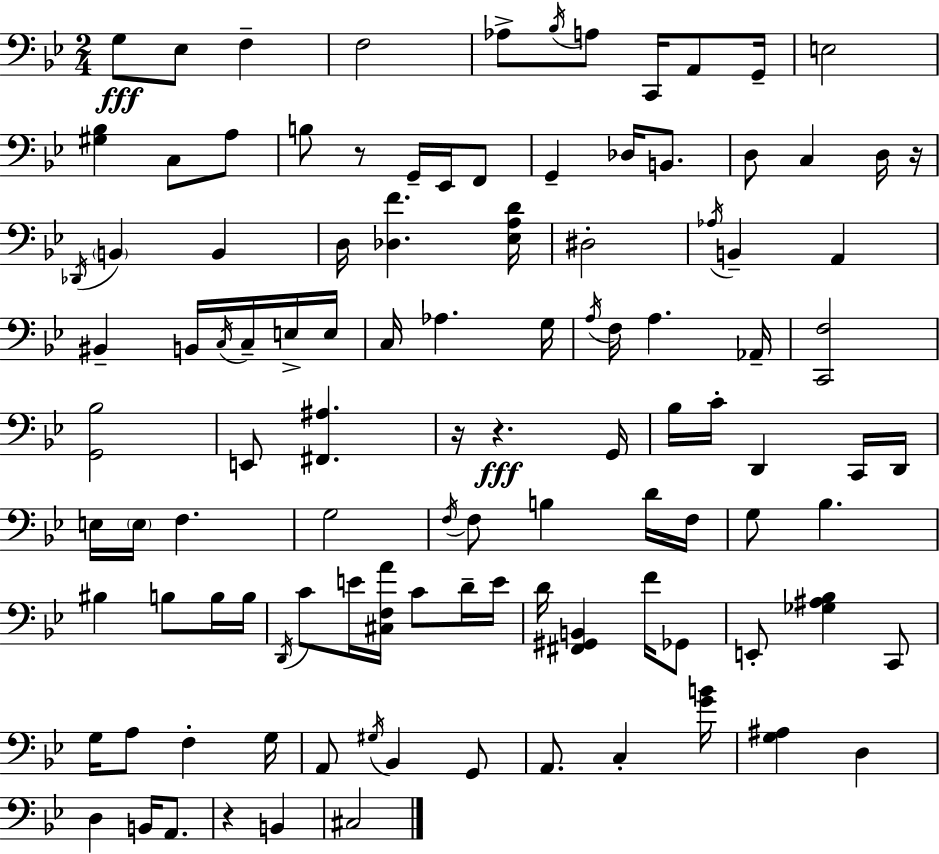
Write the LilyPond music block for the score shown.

{
  \clef bass
  \numericTimeSignature
  \time 2/4
  \key bes \major
  g8\fff ees8 f4-- | f2 | aes8-> \acciaccatura { bes16 } a8 c,16 a,8 g,16-- | e2 | \break <gis bes>4 c8 a8 | b8 r8 g,16-- ees,16 f,8 | g,4-- des16 b,8. | d8 c4 d16 r16 | \break \acciaccatura { des,16 } \parenthesize b,4 b,4 | d16 <des f'>4. <ees a d'>16 | dis2-. | \acciaccatura { aes16 } b,4-- a,4 | \break bis,4-- b,16 \acciaccatura { c16 } c16-- e16-> e16 | c16 aes4. g16 | \acciaccatura { a16 } f16 a4. aes,16-- | <c, f>2 | \break <g, bes>2 | e,8 <fis, ais>4. | r16 r4.\fff g,16 | bes16 c'16-. d,4 c,16 d,16 | \break e16 \parenthesize e16 f4. | g2 | \acciaccatura { f16 } f8 b4 d'16 f16 | g8 bes4. | \break bis4 b8 b16 b16 | \acciaccatura { d,16 } c'8 e'16 <cis f a'>16 c'8 d'16-- e'16 | d'16 <fis, gis, b,>4 f'16 ges,8 | e,8-. <ges ais bes>4 c,8 | \break g16 a8 f4-. g16 | a,8 \acciaccatura { gis16 } bes,4 g,8 | a,8. c4-. <g' b'>16 | <g ais>4 d4 | \break d4 b,16 a,8. | r4 b,4 | cis2 | \bar "|."
}